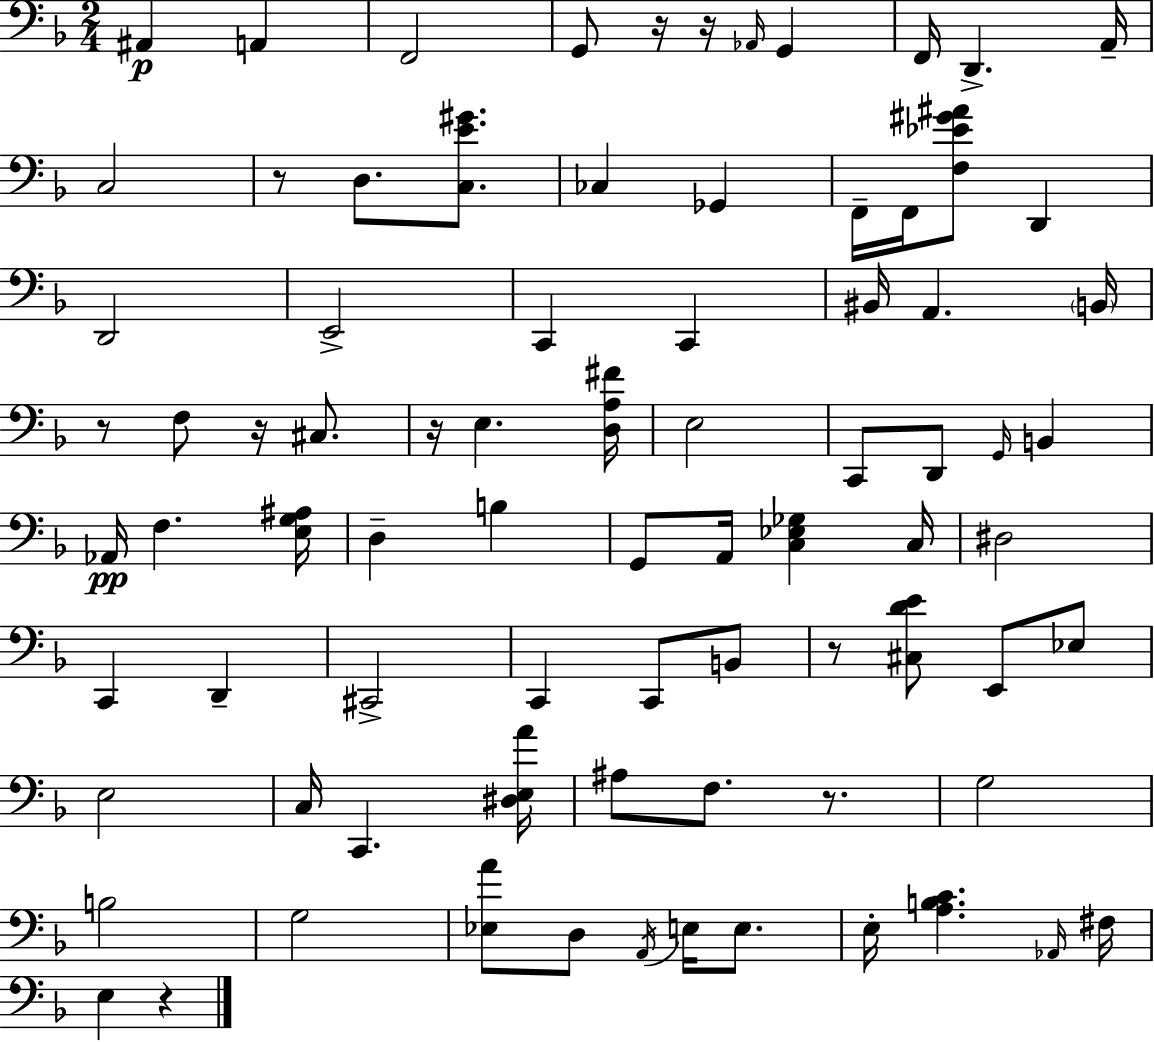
{
  \clef bass
  \numericTimeSignature
  \time 2/4
  \key f \major
  ais,4\p a,4 | f,2 | g,8 r16 r16 \grace { aes,16 } g,4 | f,16 d,4.-> a,16-- | \break c2 | r8 d8. <c e' gis'>8. | ces4 ges,4 | f,16-- f,16 <f ees' gis' ais'>8 d,4 | \break d,2 | e,2-> | c,4 c,4 | bis,16 a,4. \parenthesize b,16 | \break r8 f8 r16 cis8. | r16 e4. <d a fis'>16 | e2 | c,8 d,8 \grace { g,16 } b,4 | \break aes,16\pp f4. <e g ais>16 | d4-- b4 | g,8 a,16 <c ees ges>4 c16 | dis2 | \break c,4 d,4-- | cis,2-> | c,4 c,8 b,8 | r8 <cis d' e'>8 e,8 ees8 | \break e2 | c16 c,4. <dis e a'>16 | ais8 f8. r8. | g2 | \break b2 | g2 | <ees a'>8 d8 \acciaccatura { a,16 } e16 e8. | e16-. <a b c'>4. \grace { aes,16 } fis16 | \break e4 r4 | \bar "|."
}